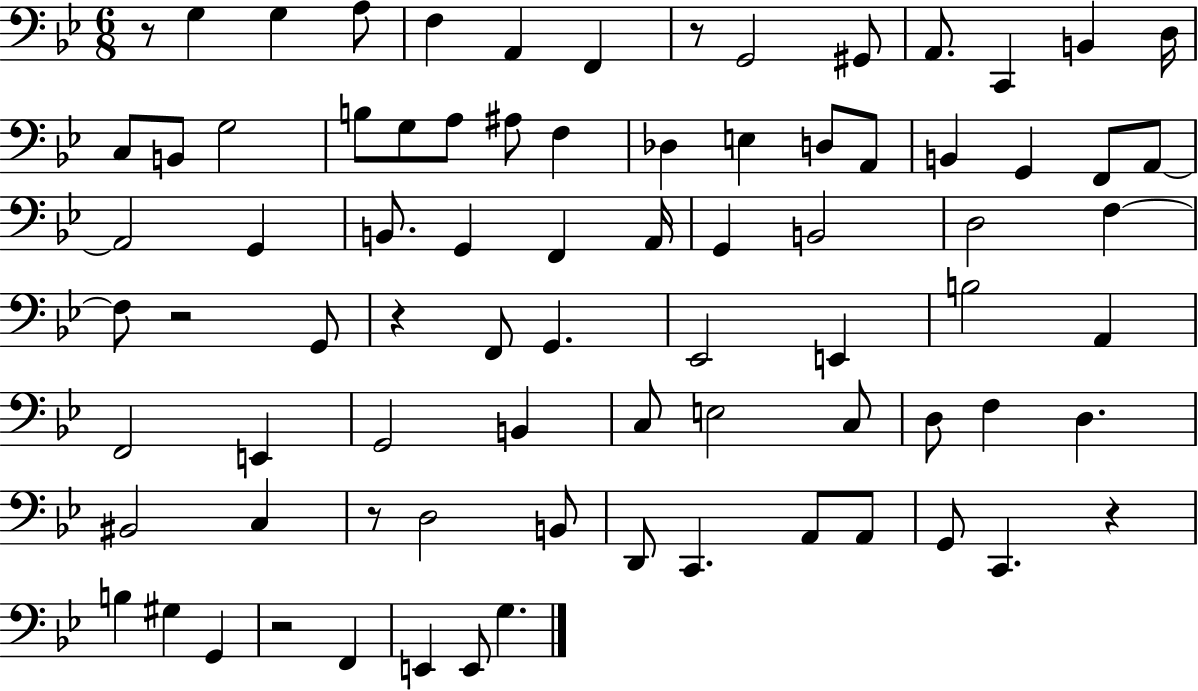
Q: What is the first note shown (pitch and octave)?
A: G3